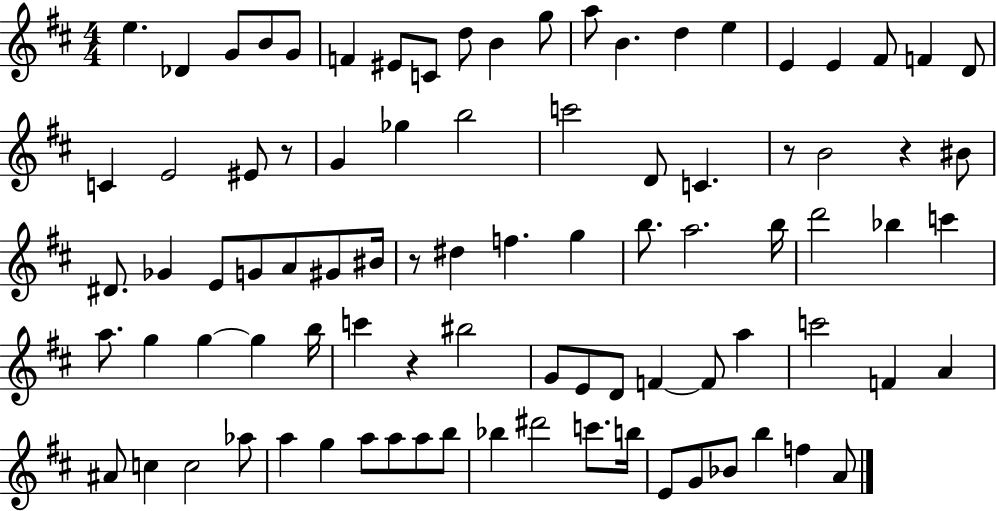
E5/q. Db4/q G4/e B4/e G4/e F4/q E#4/e C4/e D5/e B4/q G5/e A5/e B4/q. D5/q E5/q E4/q E4/q F#4/e F4/q D4/e C4/q E4/h E#4/e R/e G4/q Gb5/q B5/h C6/h D4/e C4/q. R/e B4/h R/q B#4/e D#4/e. Gb4/q E4/e G4/e A4/e G#4/e B#4/s R/e D#5/q F5/q. G5/q B5/e. A5/h. B5/s D6/h Bb5/q C6/q A5/e. G5/q G5/q G5/q B5/s C6/q R/q B#5/h G4/e E4/e D4/e F4/q F4/e A5/q C6/h F4/q A4/q A#4/e C5/q C5/h Ab5/e A5/q G5/q A5/e A5/e A5/e B5/e Bb5/q D#6/h C6/e. B5/s E4/e G4/e Bb4/e B5/q F5/q A4/e